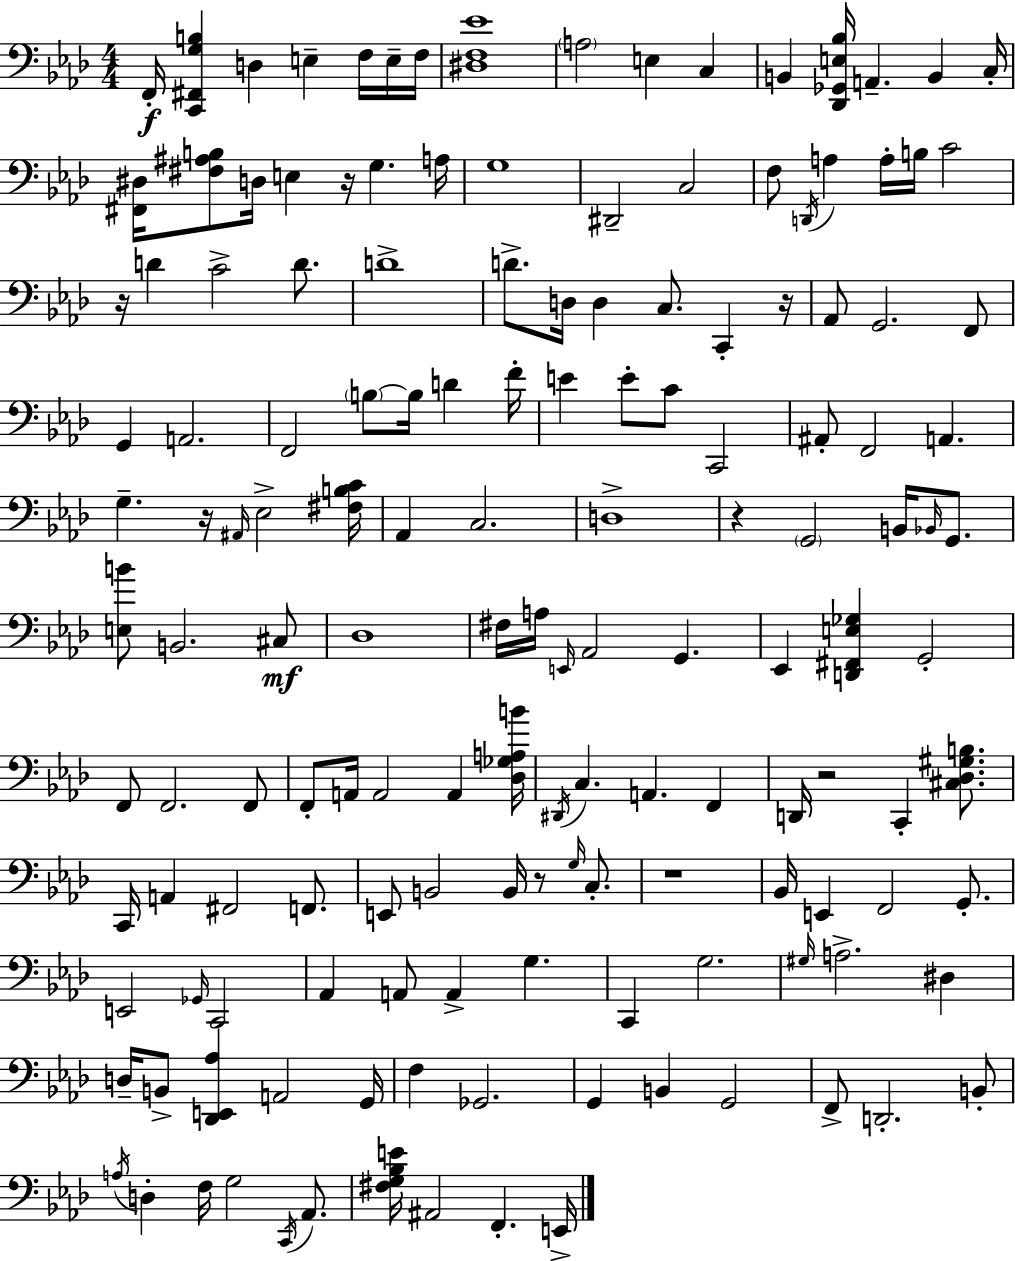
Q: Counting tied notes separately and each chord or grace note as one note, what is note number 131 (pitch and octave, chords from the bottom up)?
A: F2